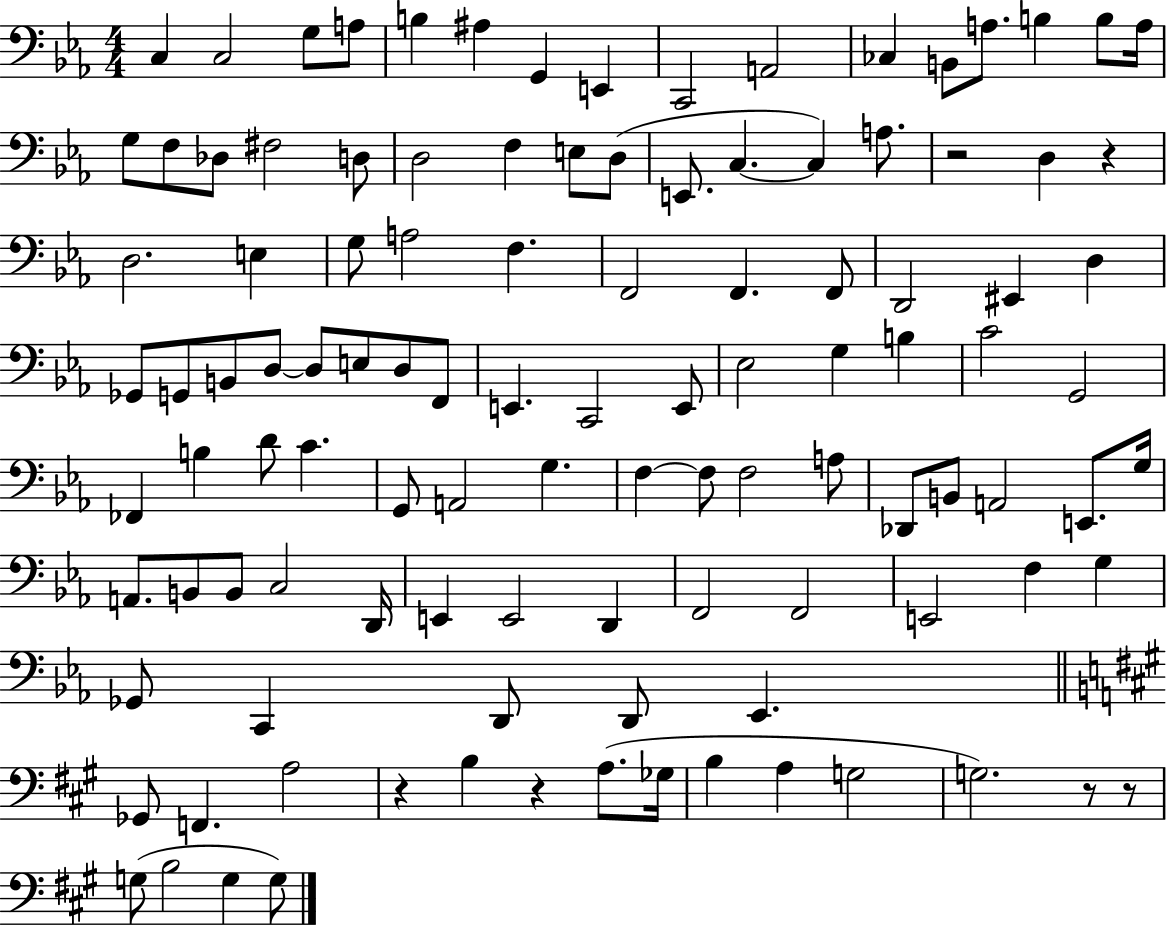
X:1
T:
M:4/4
L:1/8
K:Eb clef=bass
C,2 C,4 G, =A, | =B,2 ^A,2 G,,2 =E,,2 | C,,4 =A,,4 | _C,2 =B,, =A,3/2 =B,2 =B, =A,/2 |
G, F, _D, ^F,4 =D, | D,4 F,2 =E, (D, | =E,,3/2 C,3- C,2) =A,3/2 | z4 D,2 z2 |
D,6 =E,2 | G, =A,4 F,3 | F,,4 F,,3 F,, | D,,4 ^E,,2 D,2 |
_G,, =G,, =B,, D,- D, =E, D, F,, | =E,,3 C,,4 =E,, | E,4 G,2 =B,2 | C4 G,,4 |
_F,,2 =B,2 D C3 | G,, =A,,4 G,3 | F,2- F, F,4 =A, | _D,, =B,, =A,,4 =E,,3/2 G,/2 |
=A,,3/2 =B,, =B,, C,4 D,,/2 | =E,,2 =E,,4 D,,2 | F,,4 F,,4 | =E,,4 F,2 G,2 |
_G,, C,,2 D,, D,, E,,3 ||
K:A clef=bass
_G,, =F,,3 A,4 | z2 B,2 z2 (A,3/2 _G,/2 | B,2 A,2 =G,4 | =G,6) z z |
(=G, B,4 =G,2 =G,) |]